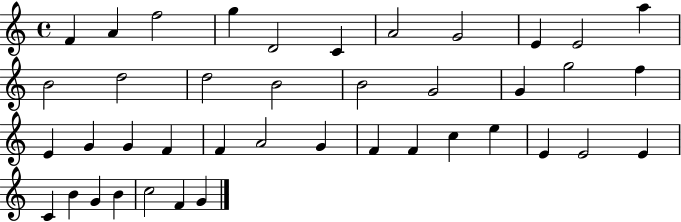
X:1
T:
M:C
L:1/8
K:C
F2 A2 f4 | g2 D4 C2 | A4 G4 | E2 E4 a2 |
B4 d4 | d4 B4 | B4 G4 | G2 g4 f2 |
E2 G2 G2 F2 | F2 A4 G2 | F2 F2 c2 e2 | E2 E4 E2 |
C2 B2 G2 B2 | c4 F2 G2 |]